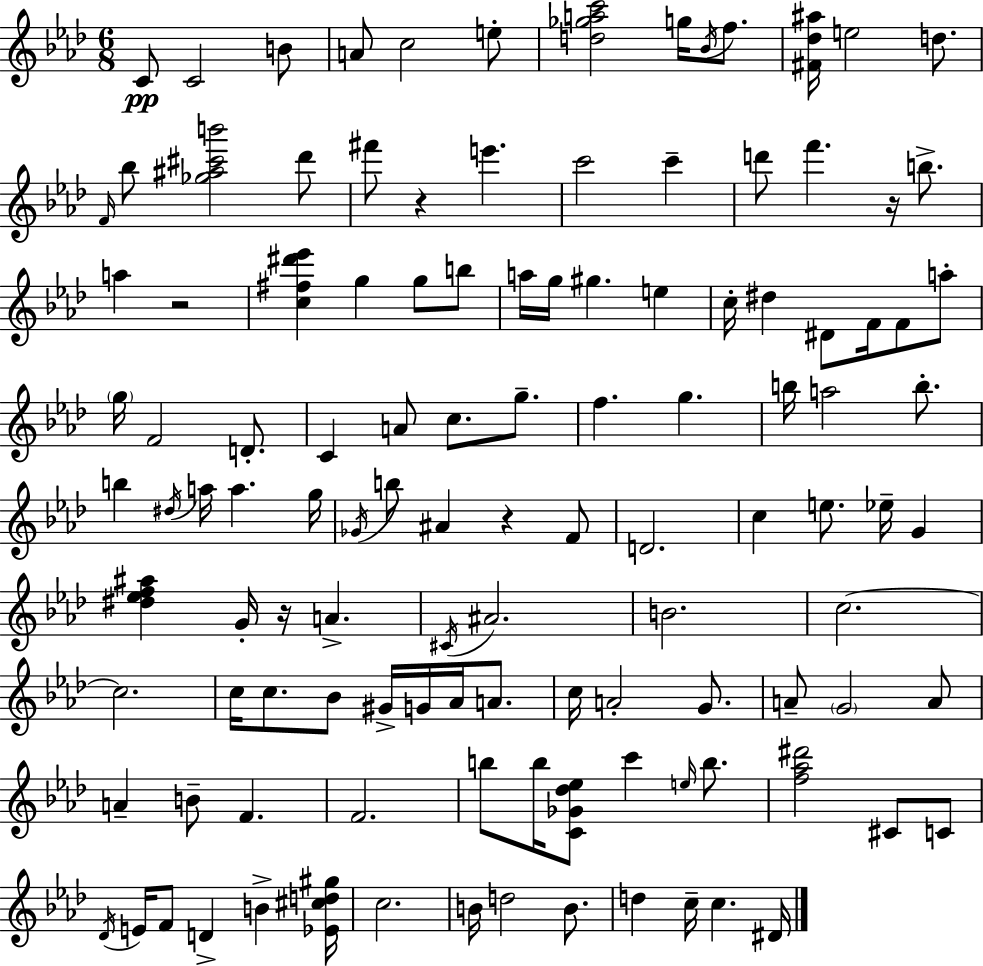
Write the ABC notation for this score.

X:1
T:
M:6/8
L:1/8
K:Ab
!pp!C C4 =B | =A c4 .=e | [=d_g=ac']4 =g/2 {/B/2} f3/2 | [^Fd^a]/2 =e4 =d3/2 |
{F/2} b [_g^a^c'=b']4 d' | ^f' z2 =e'3 | c'4 !tenuto!c'2 | =d' f'3 z/2 !accent!=b3/2 |
=a2 z4 | [c^f^d'e']2 g2 g =b | =a/2 g/2 ^g3 =e2 | .c/2 ^d2 ^D F/2 F .=a |
g/2 F4 .=D3/2 | C2 =A c3/2 !tenuto!g3/2 | f3 g3 | =b/2 =a4 .=b3/2 |
=b2 {/^d/2} =a/2 =a3 g/2 | {/_G/2} =b ^A2 z2 F | =D6 | c2 =e3/2 !tenuto!_e/2 G2 |
[^def^a]2 .G/2 z/2 !accent!=A3 | {/^C/2} ^A6 | =B6 | c6- |
c6 | c/2 c3/2 B !accent!^G/2 =G/2 A/2 =A3/2 | c/2 .=A4 G3/2 | !tenuto!=A G4 =A |
!tenuto!=A2 !tenuto!=B F3 | F6 | =b =b/2 [C_Gde] c'2 {=e/2} =b3/2 | [fa^d']4 ^C =C |
{/D/2} =E/2 F !accent!=D2 !accent!=B2 [_E^c=d^g]/2 | c6 | =B/2 =d4 =B3/2 | =d2 !tenuto!c/2 c3 ^D/2 |]